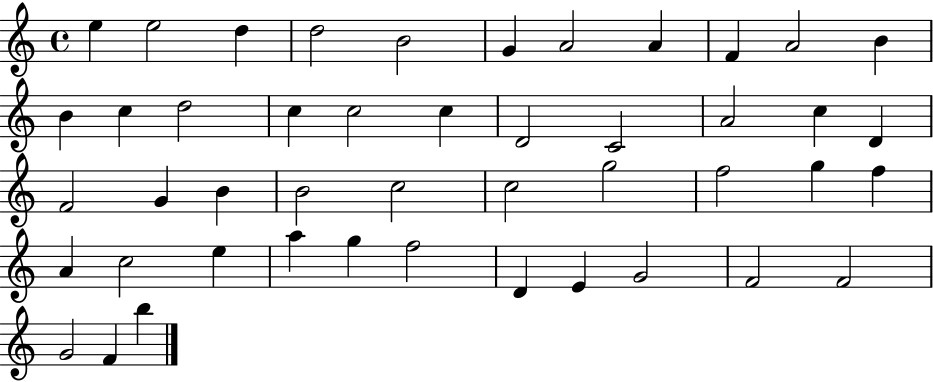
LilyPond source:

{
  \clef treble
  \time 4/4
  \defaultTimeSignature
  \key c \major
  e''4 e''2 d''4 | d''2 b'2 | g'4 a'2 a'4 | f'4 a'2 b'4 | \break b'4 c''4 d''2 | c''4 c''2 c''4 | d'2 c'2 | a'2 c''4 d'4 | \break f'2 g'4 b'4 | b'2 c''2 | c''2 g''2 | f''2 g''4 f''4 | \break a'4 c''2 e''4 | a''4 g''4 f''2 | d'4 e'4 g'2 | f'2 f'2 | \break g'2 f'4 b''4 | \bar "|."
}